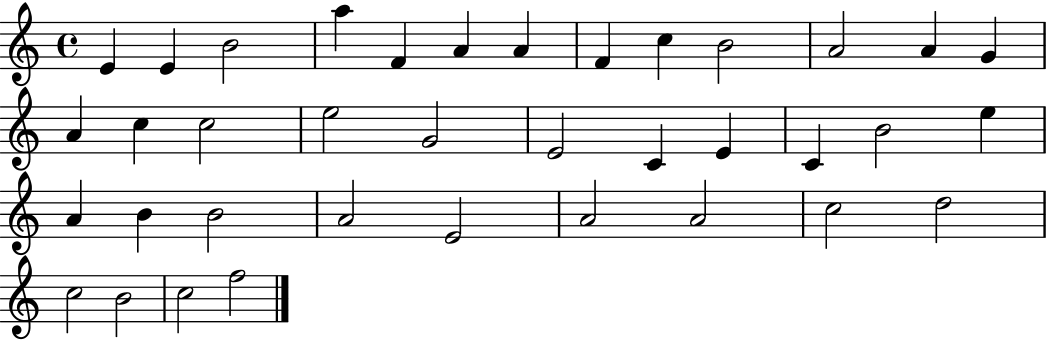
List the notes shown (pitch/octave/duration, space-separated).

E4/q E4/q B4/h A5/q F4/q A4/q A4/q F4/q C5/q B4/h A4/h A4/q G4/q A4/q C5/q C5/h E5/h G4/h E4/h C4/q E4/q C4/q B4/h E5/q A4/q B4/q B4/h A4/h E4/h A4/h A4/h C5/h D5/h C5/h B4/h C5/h F5/h